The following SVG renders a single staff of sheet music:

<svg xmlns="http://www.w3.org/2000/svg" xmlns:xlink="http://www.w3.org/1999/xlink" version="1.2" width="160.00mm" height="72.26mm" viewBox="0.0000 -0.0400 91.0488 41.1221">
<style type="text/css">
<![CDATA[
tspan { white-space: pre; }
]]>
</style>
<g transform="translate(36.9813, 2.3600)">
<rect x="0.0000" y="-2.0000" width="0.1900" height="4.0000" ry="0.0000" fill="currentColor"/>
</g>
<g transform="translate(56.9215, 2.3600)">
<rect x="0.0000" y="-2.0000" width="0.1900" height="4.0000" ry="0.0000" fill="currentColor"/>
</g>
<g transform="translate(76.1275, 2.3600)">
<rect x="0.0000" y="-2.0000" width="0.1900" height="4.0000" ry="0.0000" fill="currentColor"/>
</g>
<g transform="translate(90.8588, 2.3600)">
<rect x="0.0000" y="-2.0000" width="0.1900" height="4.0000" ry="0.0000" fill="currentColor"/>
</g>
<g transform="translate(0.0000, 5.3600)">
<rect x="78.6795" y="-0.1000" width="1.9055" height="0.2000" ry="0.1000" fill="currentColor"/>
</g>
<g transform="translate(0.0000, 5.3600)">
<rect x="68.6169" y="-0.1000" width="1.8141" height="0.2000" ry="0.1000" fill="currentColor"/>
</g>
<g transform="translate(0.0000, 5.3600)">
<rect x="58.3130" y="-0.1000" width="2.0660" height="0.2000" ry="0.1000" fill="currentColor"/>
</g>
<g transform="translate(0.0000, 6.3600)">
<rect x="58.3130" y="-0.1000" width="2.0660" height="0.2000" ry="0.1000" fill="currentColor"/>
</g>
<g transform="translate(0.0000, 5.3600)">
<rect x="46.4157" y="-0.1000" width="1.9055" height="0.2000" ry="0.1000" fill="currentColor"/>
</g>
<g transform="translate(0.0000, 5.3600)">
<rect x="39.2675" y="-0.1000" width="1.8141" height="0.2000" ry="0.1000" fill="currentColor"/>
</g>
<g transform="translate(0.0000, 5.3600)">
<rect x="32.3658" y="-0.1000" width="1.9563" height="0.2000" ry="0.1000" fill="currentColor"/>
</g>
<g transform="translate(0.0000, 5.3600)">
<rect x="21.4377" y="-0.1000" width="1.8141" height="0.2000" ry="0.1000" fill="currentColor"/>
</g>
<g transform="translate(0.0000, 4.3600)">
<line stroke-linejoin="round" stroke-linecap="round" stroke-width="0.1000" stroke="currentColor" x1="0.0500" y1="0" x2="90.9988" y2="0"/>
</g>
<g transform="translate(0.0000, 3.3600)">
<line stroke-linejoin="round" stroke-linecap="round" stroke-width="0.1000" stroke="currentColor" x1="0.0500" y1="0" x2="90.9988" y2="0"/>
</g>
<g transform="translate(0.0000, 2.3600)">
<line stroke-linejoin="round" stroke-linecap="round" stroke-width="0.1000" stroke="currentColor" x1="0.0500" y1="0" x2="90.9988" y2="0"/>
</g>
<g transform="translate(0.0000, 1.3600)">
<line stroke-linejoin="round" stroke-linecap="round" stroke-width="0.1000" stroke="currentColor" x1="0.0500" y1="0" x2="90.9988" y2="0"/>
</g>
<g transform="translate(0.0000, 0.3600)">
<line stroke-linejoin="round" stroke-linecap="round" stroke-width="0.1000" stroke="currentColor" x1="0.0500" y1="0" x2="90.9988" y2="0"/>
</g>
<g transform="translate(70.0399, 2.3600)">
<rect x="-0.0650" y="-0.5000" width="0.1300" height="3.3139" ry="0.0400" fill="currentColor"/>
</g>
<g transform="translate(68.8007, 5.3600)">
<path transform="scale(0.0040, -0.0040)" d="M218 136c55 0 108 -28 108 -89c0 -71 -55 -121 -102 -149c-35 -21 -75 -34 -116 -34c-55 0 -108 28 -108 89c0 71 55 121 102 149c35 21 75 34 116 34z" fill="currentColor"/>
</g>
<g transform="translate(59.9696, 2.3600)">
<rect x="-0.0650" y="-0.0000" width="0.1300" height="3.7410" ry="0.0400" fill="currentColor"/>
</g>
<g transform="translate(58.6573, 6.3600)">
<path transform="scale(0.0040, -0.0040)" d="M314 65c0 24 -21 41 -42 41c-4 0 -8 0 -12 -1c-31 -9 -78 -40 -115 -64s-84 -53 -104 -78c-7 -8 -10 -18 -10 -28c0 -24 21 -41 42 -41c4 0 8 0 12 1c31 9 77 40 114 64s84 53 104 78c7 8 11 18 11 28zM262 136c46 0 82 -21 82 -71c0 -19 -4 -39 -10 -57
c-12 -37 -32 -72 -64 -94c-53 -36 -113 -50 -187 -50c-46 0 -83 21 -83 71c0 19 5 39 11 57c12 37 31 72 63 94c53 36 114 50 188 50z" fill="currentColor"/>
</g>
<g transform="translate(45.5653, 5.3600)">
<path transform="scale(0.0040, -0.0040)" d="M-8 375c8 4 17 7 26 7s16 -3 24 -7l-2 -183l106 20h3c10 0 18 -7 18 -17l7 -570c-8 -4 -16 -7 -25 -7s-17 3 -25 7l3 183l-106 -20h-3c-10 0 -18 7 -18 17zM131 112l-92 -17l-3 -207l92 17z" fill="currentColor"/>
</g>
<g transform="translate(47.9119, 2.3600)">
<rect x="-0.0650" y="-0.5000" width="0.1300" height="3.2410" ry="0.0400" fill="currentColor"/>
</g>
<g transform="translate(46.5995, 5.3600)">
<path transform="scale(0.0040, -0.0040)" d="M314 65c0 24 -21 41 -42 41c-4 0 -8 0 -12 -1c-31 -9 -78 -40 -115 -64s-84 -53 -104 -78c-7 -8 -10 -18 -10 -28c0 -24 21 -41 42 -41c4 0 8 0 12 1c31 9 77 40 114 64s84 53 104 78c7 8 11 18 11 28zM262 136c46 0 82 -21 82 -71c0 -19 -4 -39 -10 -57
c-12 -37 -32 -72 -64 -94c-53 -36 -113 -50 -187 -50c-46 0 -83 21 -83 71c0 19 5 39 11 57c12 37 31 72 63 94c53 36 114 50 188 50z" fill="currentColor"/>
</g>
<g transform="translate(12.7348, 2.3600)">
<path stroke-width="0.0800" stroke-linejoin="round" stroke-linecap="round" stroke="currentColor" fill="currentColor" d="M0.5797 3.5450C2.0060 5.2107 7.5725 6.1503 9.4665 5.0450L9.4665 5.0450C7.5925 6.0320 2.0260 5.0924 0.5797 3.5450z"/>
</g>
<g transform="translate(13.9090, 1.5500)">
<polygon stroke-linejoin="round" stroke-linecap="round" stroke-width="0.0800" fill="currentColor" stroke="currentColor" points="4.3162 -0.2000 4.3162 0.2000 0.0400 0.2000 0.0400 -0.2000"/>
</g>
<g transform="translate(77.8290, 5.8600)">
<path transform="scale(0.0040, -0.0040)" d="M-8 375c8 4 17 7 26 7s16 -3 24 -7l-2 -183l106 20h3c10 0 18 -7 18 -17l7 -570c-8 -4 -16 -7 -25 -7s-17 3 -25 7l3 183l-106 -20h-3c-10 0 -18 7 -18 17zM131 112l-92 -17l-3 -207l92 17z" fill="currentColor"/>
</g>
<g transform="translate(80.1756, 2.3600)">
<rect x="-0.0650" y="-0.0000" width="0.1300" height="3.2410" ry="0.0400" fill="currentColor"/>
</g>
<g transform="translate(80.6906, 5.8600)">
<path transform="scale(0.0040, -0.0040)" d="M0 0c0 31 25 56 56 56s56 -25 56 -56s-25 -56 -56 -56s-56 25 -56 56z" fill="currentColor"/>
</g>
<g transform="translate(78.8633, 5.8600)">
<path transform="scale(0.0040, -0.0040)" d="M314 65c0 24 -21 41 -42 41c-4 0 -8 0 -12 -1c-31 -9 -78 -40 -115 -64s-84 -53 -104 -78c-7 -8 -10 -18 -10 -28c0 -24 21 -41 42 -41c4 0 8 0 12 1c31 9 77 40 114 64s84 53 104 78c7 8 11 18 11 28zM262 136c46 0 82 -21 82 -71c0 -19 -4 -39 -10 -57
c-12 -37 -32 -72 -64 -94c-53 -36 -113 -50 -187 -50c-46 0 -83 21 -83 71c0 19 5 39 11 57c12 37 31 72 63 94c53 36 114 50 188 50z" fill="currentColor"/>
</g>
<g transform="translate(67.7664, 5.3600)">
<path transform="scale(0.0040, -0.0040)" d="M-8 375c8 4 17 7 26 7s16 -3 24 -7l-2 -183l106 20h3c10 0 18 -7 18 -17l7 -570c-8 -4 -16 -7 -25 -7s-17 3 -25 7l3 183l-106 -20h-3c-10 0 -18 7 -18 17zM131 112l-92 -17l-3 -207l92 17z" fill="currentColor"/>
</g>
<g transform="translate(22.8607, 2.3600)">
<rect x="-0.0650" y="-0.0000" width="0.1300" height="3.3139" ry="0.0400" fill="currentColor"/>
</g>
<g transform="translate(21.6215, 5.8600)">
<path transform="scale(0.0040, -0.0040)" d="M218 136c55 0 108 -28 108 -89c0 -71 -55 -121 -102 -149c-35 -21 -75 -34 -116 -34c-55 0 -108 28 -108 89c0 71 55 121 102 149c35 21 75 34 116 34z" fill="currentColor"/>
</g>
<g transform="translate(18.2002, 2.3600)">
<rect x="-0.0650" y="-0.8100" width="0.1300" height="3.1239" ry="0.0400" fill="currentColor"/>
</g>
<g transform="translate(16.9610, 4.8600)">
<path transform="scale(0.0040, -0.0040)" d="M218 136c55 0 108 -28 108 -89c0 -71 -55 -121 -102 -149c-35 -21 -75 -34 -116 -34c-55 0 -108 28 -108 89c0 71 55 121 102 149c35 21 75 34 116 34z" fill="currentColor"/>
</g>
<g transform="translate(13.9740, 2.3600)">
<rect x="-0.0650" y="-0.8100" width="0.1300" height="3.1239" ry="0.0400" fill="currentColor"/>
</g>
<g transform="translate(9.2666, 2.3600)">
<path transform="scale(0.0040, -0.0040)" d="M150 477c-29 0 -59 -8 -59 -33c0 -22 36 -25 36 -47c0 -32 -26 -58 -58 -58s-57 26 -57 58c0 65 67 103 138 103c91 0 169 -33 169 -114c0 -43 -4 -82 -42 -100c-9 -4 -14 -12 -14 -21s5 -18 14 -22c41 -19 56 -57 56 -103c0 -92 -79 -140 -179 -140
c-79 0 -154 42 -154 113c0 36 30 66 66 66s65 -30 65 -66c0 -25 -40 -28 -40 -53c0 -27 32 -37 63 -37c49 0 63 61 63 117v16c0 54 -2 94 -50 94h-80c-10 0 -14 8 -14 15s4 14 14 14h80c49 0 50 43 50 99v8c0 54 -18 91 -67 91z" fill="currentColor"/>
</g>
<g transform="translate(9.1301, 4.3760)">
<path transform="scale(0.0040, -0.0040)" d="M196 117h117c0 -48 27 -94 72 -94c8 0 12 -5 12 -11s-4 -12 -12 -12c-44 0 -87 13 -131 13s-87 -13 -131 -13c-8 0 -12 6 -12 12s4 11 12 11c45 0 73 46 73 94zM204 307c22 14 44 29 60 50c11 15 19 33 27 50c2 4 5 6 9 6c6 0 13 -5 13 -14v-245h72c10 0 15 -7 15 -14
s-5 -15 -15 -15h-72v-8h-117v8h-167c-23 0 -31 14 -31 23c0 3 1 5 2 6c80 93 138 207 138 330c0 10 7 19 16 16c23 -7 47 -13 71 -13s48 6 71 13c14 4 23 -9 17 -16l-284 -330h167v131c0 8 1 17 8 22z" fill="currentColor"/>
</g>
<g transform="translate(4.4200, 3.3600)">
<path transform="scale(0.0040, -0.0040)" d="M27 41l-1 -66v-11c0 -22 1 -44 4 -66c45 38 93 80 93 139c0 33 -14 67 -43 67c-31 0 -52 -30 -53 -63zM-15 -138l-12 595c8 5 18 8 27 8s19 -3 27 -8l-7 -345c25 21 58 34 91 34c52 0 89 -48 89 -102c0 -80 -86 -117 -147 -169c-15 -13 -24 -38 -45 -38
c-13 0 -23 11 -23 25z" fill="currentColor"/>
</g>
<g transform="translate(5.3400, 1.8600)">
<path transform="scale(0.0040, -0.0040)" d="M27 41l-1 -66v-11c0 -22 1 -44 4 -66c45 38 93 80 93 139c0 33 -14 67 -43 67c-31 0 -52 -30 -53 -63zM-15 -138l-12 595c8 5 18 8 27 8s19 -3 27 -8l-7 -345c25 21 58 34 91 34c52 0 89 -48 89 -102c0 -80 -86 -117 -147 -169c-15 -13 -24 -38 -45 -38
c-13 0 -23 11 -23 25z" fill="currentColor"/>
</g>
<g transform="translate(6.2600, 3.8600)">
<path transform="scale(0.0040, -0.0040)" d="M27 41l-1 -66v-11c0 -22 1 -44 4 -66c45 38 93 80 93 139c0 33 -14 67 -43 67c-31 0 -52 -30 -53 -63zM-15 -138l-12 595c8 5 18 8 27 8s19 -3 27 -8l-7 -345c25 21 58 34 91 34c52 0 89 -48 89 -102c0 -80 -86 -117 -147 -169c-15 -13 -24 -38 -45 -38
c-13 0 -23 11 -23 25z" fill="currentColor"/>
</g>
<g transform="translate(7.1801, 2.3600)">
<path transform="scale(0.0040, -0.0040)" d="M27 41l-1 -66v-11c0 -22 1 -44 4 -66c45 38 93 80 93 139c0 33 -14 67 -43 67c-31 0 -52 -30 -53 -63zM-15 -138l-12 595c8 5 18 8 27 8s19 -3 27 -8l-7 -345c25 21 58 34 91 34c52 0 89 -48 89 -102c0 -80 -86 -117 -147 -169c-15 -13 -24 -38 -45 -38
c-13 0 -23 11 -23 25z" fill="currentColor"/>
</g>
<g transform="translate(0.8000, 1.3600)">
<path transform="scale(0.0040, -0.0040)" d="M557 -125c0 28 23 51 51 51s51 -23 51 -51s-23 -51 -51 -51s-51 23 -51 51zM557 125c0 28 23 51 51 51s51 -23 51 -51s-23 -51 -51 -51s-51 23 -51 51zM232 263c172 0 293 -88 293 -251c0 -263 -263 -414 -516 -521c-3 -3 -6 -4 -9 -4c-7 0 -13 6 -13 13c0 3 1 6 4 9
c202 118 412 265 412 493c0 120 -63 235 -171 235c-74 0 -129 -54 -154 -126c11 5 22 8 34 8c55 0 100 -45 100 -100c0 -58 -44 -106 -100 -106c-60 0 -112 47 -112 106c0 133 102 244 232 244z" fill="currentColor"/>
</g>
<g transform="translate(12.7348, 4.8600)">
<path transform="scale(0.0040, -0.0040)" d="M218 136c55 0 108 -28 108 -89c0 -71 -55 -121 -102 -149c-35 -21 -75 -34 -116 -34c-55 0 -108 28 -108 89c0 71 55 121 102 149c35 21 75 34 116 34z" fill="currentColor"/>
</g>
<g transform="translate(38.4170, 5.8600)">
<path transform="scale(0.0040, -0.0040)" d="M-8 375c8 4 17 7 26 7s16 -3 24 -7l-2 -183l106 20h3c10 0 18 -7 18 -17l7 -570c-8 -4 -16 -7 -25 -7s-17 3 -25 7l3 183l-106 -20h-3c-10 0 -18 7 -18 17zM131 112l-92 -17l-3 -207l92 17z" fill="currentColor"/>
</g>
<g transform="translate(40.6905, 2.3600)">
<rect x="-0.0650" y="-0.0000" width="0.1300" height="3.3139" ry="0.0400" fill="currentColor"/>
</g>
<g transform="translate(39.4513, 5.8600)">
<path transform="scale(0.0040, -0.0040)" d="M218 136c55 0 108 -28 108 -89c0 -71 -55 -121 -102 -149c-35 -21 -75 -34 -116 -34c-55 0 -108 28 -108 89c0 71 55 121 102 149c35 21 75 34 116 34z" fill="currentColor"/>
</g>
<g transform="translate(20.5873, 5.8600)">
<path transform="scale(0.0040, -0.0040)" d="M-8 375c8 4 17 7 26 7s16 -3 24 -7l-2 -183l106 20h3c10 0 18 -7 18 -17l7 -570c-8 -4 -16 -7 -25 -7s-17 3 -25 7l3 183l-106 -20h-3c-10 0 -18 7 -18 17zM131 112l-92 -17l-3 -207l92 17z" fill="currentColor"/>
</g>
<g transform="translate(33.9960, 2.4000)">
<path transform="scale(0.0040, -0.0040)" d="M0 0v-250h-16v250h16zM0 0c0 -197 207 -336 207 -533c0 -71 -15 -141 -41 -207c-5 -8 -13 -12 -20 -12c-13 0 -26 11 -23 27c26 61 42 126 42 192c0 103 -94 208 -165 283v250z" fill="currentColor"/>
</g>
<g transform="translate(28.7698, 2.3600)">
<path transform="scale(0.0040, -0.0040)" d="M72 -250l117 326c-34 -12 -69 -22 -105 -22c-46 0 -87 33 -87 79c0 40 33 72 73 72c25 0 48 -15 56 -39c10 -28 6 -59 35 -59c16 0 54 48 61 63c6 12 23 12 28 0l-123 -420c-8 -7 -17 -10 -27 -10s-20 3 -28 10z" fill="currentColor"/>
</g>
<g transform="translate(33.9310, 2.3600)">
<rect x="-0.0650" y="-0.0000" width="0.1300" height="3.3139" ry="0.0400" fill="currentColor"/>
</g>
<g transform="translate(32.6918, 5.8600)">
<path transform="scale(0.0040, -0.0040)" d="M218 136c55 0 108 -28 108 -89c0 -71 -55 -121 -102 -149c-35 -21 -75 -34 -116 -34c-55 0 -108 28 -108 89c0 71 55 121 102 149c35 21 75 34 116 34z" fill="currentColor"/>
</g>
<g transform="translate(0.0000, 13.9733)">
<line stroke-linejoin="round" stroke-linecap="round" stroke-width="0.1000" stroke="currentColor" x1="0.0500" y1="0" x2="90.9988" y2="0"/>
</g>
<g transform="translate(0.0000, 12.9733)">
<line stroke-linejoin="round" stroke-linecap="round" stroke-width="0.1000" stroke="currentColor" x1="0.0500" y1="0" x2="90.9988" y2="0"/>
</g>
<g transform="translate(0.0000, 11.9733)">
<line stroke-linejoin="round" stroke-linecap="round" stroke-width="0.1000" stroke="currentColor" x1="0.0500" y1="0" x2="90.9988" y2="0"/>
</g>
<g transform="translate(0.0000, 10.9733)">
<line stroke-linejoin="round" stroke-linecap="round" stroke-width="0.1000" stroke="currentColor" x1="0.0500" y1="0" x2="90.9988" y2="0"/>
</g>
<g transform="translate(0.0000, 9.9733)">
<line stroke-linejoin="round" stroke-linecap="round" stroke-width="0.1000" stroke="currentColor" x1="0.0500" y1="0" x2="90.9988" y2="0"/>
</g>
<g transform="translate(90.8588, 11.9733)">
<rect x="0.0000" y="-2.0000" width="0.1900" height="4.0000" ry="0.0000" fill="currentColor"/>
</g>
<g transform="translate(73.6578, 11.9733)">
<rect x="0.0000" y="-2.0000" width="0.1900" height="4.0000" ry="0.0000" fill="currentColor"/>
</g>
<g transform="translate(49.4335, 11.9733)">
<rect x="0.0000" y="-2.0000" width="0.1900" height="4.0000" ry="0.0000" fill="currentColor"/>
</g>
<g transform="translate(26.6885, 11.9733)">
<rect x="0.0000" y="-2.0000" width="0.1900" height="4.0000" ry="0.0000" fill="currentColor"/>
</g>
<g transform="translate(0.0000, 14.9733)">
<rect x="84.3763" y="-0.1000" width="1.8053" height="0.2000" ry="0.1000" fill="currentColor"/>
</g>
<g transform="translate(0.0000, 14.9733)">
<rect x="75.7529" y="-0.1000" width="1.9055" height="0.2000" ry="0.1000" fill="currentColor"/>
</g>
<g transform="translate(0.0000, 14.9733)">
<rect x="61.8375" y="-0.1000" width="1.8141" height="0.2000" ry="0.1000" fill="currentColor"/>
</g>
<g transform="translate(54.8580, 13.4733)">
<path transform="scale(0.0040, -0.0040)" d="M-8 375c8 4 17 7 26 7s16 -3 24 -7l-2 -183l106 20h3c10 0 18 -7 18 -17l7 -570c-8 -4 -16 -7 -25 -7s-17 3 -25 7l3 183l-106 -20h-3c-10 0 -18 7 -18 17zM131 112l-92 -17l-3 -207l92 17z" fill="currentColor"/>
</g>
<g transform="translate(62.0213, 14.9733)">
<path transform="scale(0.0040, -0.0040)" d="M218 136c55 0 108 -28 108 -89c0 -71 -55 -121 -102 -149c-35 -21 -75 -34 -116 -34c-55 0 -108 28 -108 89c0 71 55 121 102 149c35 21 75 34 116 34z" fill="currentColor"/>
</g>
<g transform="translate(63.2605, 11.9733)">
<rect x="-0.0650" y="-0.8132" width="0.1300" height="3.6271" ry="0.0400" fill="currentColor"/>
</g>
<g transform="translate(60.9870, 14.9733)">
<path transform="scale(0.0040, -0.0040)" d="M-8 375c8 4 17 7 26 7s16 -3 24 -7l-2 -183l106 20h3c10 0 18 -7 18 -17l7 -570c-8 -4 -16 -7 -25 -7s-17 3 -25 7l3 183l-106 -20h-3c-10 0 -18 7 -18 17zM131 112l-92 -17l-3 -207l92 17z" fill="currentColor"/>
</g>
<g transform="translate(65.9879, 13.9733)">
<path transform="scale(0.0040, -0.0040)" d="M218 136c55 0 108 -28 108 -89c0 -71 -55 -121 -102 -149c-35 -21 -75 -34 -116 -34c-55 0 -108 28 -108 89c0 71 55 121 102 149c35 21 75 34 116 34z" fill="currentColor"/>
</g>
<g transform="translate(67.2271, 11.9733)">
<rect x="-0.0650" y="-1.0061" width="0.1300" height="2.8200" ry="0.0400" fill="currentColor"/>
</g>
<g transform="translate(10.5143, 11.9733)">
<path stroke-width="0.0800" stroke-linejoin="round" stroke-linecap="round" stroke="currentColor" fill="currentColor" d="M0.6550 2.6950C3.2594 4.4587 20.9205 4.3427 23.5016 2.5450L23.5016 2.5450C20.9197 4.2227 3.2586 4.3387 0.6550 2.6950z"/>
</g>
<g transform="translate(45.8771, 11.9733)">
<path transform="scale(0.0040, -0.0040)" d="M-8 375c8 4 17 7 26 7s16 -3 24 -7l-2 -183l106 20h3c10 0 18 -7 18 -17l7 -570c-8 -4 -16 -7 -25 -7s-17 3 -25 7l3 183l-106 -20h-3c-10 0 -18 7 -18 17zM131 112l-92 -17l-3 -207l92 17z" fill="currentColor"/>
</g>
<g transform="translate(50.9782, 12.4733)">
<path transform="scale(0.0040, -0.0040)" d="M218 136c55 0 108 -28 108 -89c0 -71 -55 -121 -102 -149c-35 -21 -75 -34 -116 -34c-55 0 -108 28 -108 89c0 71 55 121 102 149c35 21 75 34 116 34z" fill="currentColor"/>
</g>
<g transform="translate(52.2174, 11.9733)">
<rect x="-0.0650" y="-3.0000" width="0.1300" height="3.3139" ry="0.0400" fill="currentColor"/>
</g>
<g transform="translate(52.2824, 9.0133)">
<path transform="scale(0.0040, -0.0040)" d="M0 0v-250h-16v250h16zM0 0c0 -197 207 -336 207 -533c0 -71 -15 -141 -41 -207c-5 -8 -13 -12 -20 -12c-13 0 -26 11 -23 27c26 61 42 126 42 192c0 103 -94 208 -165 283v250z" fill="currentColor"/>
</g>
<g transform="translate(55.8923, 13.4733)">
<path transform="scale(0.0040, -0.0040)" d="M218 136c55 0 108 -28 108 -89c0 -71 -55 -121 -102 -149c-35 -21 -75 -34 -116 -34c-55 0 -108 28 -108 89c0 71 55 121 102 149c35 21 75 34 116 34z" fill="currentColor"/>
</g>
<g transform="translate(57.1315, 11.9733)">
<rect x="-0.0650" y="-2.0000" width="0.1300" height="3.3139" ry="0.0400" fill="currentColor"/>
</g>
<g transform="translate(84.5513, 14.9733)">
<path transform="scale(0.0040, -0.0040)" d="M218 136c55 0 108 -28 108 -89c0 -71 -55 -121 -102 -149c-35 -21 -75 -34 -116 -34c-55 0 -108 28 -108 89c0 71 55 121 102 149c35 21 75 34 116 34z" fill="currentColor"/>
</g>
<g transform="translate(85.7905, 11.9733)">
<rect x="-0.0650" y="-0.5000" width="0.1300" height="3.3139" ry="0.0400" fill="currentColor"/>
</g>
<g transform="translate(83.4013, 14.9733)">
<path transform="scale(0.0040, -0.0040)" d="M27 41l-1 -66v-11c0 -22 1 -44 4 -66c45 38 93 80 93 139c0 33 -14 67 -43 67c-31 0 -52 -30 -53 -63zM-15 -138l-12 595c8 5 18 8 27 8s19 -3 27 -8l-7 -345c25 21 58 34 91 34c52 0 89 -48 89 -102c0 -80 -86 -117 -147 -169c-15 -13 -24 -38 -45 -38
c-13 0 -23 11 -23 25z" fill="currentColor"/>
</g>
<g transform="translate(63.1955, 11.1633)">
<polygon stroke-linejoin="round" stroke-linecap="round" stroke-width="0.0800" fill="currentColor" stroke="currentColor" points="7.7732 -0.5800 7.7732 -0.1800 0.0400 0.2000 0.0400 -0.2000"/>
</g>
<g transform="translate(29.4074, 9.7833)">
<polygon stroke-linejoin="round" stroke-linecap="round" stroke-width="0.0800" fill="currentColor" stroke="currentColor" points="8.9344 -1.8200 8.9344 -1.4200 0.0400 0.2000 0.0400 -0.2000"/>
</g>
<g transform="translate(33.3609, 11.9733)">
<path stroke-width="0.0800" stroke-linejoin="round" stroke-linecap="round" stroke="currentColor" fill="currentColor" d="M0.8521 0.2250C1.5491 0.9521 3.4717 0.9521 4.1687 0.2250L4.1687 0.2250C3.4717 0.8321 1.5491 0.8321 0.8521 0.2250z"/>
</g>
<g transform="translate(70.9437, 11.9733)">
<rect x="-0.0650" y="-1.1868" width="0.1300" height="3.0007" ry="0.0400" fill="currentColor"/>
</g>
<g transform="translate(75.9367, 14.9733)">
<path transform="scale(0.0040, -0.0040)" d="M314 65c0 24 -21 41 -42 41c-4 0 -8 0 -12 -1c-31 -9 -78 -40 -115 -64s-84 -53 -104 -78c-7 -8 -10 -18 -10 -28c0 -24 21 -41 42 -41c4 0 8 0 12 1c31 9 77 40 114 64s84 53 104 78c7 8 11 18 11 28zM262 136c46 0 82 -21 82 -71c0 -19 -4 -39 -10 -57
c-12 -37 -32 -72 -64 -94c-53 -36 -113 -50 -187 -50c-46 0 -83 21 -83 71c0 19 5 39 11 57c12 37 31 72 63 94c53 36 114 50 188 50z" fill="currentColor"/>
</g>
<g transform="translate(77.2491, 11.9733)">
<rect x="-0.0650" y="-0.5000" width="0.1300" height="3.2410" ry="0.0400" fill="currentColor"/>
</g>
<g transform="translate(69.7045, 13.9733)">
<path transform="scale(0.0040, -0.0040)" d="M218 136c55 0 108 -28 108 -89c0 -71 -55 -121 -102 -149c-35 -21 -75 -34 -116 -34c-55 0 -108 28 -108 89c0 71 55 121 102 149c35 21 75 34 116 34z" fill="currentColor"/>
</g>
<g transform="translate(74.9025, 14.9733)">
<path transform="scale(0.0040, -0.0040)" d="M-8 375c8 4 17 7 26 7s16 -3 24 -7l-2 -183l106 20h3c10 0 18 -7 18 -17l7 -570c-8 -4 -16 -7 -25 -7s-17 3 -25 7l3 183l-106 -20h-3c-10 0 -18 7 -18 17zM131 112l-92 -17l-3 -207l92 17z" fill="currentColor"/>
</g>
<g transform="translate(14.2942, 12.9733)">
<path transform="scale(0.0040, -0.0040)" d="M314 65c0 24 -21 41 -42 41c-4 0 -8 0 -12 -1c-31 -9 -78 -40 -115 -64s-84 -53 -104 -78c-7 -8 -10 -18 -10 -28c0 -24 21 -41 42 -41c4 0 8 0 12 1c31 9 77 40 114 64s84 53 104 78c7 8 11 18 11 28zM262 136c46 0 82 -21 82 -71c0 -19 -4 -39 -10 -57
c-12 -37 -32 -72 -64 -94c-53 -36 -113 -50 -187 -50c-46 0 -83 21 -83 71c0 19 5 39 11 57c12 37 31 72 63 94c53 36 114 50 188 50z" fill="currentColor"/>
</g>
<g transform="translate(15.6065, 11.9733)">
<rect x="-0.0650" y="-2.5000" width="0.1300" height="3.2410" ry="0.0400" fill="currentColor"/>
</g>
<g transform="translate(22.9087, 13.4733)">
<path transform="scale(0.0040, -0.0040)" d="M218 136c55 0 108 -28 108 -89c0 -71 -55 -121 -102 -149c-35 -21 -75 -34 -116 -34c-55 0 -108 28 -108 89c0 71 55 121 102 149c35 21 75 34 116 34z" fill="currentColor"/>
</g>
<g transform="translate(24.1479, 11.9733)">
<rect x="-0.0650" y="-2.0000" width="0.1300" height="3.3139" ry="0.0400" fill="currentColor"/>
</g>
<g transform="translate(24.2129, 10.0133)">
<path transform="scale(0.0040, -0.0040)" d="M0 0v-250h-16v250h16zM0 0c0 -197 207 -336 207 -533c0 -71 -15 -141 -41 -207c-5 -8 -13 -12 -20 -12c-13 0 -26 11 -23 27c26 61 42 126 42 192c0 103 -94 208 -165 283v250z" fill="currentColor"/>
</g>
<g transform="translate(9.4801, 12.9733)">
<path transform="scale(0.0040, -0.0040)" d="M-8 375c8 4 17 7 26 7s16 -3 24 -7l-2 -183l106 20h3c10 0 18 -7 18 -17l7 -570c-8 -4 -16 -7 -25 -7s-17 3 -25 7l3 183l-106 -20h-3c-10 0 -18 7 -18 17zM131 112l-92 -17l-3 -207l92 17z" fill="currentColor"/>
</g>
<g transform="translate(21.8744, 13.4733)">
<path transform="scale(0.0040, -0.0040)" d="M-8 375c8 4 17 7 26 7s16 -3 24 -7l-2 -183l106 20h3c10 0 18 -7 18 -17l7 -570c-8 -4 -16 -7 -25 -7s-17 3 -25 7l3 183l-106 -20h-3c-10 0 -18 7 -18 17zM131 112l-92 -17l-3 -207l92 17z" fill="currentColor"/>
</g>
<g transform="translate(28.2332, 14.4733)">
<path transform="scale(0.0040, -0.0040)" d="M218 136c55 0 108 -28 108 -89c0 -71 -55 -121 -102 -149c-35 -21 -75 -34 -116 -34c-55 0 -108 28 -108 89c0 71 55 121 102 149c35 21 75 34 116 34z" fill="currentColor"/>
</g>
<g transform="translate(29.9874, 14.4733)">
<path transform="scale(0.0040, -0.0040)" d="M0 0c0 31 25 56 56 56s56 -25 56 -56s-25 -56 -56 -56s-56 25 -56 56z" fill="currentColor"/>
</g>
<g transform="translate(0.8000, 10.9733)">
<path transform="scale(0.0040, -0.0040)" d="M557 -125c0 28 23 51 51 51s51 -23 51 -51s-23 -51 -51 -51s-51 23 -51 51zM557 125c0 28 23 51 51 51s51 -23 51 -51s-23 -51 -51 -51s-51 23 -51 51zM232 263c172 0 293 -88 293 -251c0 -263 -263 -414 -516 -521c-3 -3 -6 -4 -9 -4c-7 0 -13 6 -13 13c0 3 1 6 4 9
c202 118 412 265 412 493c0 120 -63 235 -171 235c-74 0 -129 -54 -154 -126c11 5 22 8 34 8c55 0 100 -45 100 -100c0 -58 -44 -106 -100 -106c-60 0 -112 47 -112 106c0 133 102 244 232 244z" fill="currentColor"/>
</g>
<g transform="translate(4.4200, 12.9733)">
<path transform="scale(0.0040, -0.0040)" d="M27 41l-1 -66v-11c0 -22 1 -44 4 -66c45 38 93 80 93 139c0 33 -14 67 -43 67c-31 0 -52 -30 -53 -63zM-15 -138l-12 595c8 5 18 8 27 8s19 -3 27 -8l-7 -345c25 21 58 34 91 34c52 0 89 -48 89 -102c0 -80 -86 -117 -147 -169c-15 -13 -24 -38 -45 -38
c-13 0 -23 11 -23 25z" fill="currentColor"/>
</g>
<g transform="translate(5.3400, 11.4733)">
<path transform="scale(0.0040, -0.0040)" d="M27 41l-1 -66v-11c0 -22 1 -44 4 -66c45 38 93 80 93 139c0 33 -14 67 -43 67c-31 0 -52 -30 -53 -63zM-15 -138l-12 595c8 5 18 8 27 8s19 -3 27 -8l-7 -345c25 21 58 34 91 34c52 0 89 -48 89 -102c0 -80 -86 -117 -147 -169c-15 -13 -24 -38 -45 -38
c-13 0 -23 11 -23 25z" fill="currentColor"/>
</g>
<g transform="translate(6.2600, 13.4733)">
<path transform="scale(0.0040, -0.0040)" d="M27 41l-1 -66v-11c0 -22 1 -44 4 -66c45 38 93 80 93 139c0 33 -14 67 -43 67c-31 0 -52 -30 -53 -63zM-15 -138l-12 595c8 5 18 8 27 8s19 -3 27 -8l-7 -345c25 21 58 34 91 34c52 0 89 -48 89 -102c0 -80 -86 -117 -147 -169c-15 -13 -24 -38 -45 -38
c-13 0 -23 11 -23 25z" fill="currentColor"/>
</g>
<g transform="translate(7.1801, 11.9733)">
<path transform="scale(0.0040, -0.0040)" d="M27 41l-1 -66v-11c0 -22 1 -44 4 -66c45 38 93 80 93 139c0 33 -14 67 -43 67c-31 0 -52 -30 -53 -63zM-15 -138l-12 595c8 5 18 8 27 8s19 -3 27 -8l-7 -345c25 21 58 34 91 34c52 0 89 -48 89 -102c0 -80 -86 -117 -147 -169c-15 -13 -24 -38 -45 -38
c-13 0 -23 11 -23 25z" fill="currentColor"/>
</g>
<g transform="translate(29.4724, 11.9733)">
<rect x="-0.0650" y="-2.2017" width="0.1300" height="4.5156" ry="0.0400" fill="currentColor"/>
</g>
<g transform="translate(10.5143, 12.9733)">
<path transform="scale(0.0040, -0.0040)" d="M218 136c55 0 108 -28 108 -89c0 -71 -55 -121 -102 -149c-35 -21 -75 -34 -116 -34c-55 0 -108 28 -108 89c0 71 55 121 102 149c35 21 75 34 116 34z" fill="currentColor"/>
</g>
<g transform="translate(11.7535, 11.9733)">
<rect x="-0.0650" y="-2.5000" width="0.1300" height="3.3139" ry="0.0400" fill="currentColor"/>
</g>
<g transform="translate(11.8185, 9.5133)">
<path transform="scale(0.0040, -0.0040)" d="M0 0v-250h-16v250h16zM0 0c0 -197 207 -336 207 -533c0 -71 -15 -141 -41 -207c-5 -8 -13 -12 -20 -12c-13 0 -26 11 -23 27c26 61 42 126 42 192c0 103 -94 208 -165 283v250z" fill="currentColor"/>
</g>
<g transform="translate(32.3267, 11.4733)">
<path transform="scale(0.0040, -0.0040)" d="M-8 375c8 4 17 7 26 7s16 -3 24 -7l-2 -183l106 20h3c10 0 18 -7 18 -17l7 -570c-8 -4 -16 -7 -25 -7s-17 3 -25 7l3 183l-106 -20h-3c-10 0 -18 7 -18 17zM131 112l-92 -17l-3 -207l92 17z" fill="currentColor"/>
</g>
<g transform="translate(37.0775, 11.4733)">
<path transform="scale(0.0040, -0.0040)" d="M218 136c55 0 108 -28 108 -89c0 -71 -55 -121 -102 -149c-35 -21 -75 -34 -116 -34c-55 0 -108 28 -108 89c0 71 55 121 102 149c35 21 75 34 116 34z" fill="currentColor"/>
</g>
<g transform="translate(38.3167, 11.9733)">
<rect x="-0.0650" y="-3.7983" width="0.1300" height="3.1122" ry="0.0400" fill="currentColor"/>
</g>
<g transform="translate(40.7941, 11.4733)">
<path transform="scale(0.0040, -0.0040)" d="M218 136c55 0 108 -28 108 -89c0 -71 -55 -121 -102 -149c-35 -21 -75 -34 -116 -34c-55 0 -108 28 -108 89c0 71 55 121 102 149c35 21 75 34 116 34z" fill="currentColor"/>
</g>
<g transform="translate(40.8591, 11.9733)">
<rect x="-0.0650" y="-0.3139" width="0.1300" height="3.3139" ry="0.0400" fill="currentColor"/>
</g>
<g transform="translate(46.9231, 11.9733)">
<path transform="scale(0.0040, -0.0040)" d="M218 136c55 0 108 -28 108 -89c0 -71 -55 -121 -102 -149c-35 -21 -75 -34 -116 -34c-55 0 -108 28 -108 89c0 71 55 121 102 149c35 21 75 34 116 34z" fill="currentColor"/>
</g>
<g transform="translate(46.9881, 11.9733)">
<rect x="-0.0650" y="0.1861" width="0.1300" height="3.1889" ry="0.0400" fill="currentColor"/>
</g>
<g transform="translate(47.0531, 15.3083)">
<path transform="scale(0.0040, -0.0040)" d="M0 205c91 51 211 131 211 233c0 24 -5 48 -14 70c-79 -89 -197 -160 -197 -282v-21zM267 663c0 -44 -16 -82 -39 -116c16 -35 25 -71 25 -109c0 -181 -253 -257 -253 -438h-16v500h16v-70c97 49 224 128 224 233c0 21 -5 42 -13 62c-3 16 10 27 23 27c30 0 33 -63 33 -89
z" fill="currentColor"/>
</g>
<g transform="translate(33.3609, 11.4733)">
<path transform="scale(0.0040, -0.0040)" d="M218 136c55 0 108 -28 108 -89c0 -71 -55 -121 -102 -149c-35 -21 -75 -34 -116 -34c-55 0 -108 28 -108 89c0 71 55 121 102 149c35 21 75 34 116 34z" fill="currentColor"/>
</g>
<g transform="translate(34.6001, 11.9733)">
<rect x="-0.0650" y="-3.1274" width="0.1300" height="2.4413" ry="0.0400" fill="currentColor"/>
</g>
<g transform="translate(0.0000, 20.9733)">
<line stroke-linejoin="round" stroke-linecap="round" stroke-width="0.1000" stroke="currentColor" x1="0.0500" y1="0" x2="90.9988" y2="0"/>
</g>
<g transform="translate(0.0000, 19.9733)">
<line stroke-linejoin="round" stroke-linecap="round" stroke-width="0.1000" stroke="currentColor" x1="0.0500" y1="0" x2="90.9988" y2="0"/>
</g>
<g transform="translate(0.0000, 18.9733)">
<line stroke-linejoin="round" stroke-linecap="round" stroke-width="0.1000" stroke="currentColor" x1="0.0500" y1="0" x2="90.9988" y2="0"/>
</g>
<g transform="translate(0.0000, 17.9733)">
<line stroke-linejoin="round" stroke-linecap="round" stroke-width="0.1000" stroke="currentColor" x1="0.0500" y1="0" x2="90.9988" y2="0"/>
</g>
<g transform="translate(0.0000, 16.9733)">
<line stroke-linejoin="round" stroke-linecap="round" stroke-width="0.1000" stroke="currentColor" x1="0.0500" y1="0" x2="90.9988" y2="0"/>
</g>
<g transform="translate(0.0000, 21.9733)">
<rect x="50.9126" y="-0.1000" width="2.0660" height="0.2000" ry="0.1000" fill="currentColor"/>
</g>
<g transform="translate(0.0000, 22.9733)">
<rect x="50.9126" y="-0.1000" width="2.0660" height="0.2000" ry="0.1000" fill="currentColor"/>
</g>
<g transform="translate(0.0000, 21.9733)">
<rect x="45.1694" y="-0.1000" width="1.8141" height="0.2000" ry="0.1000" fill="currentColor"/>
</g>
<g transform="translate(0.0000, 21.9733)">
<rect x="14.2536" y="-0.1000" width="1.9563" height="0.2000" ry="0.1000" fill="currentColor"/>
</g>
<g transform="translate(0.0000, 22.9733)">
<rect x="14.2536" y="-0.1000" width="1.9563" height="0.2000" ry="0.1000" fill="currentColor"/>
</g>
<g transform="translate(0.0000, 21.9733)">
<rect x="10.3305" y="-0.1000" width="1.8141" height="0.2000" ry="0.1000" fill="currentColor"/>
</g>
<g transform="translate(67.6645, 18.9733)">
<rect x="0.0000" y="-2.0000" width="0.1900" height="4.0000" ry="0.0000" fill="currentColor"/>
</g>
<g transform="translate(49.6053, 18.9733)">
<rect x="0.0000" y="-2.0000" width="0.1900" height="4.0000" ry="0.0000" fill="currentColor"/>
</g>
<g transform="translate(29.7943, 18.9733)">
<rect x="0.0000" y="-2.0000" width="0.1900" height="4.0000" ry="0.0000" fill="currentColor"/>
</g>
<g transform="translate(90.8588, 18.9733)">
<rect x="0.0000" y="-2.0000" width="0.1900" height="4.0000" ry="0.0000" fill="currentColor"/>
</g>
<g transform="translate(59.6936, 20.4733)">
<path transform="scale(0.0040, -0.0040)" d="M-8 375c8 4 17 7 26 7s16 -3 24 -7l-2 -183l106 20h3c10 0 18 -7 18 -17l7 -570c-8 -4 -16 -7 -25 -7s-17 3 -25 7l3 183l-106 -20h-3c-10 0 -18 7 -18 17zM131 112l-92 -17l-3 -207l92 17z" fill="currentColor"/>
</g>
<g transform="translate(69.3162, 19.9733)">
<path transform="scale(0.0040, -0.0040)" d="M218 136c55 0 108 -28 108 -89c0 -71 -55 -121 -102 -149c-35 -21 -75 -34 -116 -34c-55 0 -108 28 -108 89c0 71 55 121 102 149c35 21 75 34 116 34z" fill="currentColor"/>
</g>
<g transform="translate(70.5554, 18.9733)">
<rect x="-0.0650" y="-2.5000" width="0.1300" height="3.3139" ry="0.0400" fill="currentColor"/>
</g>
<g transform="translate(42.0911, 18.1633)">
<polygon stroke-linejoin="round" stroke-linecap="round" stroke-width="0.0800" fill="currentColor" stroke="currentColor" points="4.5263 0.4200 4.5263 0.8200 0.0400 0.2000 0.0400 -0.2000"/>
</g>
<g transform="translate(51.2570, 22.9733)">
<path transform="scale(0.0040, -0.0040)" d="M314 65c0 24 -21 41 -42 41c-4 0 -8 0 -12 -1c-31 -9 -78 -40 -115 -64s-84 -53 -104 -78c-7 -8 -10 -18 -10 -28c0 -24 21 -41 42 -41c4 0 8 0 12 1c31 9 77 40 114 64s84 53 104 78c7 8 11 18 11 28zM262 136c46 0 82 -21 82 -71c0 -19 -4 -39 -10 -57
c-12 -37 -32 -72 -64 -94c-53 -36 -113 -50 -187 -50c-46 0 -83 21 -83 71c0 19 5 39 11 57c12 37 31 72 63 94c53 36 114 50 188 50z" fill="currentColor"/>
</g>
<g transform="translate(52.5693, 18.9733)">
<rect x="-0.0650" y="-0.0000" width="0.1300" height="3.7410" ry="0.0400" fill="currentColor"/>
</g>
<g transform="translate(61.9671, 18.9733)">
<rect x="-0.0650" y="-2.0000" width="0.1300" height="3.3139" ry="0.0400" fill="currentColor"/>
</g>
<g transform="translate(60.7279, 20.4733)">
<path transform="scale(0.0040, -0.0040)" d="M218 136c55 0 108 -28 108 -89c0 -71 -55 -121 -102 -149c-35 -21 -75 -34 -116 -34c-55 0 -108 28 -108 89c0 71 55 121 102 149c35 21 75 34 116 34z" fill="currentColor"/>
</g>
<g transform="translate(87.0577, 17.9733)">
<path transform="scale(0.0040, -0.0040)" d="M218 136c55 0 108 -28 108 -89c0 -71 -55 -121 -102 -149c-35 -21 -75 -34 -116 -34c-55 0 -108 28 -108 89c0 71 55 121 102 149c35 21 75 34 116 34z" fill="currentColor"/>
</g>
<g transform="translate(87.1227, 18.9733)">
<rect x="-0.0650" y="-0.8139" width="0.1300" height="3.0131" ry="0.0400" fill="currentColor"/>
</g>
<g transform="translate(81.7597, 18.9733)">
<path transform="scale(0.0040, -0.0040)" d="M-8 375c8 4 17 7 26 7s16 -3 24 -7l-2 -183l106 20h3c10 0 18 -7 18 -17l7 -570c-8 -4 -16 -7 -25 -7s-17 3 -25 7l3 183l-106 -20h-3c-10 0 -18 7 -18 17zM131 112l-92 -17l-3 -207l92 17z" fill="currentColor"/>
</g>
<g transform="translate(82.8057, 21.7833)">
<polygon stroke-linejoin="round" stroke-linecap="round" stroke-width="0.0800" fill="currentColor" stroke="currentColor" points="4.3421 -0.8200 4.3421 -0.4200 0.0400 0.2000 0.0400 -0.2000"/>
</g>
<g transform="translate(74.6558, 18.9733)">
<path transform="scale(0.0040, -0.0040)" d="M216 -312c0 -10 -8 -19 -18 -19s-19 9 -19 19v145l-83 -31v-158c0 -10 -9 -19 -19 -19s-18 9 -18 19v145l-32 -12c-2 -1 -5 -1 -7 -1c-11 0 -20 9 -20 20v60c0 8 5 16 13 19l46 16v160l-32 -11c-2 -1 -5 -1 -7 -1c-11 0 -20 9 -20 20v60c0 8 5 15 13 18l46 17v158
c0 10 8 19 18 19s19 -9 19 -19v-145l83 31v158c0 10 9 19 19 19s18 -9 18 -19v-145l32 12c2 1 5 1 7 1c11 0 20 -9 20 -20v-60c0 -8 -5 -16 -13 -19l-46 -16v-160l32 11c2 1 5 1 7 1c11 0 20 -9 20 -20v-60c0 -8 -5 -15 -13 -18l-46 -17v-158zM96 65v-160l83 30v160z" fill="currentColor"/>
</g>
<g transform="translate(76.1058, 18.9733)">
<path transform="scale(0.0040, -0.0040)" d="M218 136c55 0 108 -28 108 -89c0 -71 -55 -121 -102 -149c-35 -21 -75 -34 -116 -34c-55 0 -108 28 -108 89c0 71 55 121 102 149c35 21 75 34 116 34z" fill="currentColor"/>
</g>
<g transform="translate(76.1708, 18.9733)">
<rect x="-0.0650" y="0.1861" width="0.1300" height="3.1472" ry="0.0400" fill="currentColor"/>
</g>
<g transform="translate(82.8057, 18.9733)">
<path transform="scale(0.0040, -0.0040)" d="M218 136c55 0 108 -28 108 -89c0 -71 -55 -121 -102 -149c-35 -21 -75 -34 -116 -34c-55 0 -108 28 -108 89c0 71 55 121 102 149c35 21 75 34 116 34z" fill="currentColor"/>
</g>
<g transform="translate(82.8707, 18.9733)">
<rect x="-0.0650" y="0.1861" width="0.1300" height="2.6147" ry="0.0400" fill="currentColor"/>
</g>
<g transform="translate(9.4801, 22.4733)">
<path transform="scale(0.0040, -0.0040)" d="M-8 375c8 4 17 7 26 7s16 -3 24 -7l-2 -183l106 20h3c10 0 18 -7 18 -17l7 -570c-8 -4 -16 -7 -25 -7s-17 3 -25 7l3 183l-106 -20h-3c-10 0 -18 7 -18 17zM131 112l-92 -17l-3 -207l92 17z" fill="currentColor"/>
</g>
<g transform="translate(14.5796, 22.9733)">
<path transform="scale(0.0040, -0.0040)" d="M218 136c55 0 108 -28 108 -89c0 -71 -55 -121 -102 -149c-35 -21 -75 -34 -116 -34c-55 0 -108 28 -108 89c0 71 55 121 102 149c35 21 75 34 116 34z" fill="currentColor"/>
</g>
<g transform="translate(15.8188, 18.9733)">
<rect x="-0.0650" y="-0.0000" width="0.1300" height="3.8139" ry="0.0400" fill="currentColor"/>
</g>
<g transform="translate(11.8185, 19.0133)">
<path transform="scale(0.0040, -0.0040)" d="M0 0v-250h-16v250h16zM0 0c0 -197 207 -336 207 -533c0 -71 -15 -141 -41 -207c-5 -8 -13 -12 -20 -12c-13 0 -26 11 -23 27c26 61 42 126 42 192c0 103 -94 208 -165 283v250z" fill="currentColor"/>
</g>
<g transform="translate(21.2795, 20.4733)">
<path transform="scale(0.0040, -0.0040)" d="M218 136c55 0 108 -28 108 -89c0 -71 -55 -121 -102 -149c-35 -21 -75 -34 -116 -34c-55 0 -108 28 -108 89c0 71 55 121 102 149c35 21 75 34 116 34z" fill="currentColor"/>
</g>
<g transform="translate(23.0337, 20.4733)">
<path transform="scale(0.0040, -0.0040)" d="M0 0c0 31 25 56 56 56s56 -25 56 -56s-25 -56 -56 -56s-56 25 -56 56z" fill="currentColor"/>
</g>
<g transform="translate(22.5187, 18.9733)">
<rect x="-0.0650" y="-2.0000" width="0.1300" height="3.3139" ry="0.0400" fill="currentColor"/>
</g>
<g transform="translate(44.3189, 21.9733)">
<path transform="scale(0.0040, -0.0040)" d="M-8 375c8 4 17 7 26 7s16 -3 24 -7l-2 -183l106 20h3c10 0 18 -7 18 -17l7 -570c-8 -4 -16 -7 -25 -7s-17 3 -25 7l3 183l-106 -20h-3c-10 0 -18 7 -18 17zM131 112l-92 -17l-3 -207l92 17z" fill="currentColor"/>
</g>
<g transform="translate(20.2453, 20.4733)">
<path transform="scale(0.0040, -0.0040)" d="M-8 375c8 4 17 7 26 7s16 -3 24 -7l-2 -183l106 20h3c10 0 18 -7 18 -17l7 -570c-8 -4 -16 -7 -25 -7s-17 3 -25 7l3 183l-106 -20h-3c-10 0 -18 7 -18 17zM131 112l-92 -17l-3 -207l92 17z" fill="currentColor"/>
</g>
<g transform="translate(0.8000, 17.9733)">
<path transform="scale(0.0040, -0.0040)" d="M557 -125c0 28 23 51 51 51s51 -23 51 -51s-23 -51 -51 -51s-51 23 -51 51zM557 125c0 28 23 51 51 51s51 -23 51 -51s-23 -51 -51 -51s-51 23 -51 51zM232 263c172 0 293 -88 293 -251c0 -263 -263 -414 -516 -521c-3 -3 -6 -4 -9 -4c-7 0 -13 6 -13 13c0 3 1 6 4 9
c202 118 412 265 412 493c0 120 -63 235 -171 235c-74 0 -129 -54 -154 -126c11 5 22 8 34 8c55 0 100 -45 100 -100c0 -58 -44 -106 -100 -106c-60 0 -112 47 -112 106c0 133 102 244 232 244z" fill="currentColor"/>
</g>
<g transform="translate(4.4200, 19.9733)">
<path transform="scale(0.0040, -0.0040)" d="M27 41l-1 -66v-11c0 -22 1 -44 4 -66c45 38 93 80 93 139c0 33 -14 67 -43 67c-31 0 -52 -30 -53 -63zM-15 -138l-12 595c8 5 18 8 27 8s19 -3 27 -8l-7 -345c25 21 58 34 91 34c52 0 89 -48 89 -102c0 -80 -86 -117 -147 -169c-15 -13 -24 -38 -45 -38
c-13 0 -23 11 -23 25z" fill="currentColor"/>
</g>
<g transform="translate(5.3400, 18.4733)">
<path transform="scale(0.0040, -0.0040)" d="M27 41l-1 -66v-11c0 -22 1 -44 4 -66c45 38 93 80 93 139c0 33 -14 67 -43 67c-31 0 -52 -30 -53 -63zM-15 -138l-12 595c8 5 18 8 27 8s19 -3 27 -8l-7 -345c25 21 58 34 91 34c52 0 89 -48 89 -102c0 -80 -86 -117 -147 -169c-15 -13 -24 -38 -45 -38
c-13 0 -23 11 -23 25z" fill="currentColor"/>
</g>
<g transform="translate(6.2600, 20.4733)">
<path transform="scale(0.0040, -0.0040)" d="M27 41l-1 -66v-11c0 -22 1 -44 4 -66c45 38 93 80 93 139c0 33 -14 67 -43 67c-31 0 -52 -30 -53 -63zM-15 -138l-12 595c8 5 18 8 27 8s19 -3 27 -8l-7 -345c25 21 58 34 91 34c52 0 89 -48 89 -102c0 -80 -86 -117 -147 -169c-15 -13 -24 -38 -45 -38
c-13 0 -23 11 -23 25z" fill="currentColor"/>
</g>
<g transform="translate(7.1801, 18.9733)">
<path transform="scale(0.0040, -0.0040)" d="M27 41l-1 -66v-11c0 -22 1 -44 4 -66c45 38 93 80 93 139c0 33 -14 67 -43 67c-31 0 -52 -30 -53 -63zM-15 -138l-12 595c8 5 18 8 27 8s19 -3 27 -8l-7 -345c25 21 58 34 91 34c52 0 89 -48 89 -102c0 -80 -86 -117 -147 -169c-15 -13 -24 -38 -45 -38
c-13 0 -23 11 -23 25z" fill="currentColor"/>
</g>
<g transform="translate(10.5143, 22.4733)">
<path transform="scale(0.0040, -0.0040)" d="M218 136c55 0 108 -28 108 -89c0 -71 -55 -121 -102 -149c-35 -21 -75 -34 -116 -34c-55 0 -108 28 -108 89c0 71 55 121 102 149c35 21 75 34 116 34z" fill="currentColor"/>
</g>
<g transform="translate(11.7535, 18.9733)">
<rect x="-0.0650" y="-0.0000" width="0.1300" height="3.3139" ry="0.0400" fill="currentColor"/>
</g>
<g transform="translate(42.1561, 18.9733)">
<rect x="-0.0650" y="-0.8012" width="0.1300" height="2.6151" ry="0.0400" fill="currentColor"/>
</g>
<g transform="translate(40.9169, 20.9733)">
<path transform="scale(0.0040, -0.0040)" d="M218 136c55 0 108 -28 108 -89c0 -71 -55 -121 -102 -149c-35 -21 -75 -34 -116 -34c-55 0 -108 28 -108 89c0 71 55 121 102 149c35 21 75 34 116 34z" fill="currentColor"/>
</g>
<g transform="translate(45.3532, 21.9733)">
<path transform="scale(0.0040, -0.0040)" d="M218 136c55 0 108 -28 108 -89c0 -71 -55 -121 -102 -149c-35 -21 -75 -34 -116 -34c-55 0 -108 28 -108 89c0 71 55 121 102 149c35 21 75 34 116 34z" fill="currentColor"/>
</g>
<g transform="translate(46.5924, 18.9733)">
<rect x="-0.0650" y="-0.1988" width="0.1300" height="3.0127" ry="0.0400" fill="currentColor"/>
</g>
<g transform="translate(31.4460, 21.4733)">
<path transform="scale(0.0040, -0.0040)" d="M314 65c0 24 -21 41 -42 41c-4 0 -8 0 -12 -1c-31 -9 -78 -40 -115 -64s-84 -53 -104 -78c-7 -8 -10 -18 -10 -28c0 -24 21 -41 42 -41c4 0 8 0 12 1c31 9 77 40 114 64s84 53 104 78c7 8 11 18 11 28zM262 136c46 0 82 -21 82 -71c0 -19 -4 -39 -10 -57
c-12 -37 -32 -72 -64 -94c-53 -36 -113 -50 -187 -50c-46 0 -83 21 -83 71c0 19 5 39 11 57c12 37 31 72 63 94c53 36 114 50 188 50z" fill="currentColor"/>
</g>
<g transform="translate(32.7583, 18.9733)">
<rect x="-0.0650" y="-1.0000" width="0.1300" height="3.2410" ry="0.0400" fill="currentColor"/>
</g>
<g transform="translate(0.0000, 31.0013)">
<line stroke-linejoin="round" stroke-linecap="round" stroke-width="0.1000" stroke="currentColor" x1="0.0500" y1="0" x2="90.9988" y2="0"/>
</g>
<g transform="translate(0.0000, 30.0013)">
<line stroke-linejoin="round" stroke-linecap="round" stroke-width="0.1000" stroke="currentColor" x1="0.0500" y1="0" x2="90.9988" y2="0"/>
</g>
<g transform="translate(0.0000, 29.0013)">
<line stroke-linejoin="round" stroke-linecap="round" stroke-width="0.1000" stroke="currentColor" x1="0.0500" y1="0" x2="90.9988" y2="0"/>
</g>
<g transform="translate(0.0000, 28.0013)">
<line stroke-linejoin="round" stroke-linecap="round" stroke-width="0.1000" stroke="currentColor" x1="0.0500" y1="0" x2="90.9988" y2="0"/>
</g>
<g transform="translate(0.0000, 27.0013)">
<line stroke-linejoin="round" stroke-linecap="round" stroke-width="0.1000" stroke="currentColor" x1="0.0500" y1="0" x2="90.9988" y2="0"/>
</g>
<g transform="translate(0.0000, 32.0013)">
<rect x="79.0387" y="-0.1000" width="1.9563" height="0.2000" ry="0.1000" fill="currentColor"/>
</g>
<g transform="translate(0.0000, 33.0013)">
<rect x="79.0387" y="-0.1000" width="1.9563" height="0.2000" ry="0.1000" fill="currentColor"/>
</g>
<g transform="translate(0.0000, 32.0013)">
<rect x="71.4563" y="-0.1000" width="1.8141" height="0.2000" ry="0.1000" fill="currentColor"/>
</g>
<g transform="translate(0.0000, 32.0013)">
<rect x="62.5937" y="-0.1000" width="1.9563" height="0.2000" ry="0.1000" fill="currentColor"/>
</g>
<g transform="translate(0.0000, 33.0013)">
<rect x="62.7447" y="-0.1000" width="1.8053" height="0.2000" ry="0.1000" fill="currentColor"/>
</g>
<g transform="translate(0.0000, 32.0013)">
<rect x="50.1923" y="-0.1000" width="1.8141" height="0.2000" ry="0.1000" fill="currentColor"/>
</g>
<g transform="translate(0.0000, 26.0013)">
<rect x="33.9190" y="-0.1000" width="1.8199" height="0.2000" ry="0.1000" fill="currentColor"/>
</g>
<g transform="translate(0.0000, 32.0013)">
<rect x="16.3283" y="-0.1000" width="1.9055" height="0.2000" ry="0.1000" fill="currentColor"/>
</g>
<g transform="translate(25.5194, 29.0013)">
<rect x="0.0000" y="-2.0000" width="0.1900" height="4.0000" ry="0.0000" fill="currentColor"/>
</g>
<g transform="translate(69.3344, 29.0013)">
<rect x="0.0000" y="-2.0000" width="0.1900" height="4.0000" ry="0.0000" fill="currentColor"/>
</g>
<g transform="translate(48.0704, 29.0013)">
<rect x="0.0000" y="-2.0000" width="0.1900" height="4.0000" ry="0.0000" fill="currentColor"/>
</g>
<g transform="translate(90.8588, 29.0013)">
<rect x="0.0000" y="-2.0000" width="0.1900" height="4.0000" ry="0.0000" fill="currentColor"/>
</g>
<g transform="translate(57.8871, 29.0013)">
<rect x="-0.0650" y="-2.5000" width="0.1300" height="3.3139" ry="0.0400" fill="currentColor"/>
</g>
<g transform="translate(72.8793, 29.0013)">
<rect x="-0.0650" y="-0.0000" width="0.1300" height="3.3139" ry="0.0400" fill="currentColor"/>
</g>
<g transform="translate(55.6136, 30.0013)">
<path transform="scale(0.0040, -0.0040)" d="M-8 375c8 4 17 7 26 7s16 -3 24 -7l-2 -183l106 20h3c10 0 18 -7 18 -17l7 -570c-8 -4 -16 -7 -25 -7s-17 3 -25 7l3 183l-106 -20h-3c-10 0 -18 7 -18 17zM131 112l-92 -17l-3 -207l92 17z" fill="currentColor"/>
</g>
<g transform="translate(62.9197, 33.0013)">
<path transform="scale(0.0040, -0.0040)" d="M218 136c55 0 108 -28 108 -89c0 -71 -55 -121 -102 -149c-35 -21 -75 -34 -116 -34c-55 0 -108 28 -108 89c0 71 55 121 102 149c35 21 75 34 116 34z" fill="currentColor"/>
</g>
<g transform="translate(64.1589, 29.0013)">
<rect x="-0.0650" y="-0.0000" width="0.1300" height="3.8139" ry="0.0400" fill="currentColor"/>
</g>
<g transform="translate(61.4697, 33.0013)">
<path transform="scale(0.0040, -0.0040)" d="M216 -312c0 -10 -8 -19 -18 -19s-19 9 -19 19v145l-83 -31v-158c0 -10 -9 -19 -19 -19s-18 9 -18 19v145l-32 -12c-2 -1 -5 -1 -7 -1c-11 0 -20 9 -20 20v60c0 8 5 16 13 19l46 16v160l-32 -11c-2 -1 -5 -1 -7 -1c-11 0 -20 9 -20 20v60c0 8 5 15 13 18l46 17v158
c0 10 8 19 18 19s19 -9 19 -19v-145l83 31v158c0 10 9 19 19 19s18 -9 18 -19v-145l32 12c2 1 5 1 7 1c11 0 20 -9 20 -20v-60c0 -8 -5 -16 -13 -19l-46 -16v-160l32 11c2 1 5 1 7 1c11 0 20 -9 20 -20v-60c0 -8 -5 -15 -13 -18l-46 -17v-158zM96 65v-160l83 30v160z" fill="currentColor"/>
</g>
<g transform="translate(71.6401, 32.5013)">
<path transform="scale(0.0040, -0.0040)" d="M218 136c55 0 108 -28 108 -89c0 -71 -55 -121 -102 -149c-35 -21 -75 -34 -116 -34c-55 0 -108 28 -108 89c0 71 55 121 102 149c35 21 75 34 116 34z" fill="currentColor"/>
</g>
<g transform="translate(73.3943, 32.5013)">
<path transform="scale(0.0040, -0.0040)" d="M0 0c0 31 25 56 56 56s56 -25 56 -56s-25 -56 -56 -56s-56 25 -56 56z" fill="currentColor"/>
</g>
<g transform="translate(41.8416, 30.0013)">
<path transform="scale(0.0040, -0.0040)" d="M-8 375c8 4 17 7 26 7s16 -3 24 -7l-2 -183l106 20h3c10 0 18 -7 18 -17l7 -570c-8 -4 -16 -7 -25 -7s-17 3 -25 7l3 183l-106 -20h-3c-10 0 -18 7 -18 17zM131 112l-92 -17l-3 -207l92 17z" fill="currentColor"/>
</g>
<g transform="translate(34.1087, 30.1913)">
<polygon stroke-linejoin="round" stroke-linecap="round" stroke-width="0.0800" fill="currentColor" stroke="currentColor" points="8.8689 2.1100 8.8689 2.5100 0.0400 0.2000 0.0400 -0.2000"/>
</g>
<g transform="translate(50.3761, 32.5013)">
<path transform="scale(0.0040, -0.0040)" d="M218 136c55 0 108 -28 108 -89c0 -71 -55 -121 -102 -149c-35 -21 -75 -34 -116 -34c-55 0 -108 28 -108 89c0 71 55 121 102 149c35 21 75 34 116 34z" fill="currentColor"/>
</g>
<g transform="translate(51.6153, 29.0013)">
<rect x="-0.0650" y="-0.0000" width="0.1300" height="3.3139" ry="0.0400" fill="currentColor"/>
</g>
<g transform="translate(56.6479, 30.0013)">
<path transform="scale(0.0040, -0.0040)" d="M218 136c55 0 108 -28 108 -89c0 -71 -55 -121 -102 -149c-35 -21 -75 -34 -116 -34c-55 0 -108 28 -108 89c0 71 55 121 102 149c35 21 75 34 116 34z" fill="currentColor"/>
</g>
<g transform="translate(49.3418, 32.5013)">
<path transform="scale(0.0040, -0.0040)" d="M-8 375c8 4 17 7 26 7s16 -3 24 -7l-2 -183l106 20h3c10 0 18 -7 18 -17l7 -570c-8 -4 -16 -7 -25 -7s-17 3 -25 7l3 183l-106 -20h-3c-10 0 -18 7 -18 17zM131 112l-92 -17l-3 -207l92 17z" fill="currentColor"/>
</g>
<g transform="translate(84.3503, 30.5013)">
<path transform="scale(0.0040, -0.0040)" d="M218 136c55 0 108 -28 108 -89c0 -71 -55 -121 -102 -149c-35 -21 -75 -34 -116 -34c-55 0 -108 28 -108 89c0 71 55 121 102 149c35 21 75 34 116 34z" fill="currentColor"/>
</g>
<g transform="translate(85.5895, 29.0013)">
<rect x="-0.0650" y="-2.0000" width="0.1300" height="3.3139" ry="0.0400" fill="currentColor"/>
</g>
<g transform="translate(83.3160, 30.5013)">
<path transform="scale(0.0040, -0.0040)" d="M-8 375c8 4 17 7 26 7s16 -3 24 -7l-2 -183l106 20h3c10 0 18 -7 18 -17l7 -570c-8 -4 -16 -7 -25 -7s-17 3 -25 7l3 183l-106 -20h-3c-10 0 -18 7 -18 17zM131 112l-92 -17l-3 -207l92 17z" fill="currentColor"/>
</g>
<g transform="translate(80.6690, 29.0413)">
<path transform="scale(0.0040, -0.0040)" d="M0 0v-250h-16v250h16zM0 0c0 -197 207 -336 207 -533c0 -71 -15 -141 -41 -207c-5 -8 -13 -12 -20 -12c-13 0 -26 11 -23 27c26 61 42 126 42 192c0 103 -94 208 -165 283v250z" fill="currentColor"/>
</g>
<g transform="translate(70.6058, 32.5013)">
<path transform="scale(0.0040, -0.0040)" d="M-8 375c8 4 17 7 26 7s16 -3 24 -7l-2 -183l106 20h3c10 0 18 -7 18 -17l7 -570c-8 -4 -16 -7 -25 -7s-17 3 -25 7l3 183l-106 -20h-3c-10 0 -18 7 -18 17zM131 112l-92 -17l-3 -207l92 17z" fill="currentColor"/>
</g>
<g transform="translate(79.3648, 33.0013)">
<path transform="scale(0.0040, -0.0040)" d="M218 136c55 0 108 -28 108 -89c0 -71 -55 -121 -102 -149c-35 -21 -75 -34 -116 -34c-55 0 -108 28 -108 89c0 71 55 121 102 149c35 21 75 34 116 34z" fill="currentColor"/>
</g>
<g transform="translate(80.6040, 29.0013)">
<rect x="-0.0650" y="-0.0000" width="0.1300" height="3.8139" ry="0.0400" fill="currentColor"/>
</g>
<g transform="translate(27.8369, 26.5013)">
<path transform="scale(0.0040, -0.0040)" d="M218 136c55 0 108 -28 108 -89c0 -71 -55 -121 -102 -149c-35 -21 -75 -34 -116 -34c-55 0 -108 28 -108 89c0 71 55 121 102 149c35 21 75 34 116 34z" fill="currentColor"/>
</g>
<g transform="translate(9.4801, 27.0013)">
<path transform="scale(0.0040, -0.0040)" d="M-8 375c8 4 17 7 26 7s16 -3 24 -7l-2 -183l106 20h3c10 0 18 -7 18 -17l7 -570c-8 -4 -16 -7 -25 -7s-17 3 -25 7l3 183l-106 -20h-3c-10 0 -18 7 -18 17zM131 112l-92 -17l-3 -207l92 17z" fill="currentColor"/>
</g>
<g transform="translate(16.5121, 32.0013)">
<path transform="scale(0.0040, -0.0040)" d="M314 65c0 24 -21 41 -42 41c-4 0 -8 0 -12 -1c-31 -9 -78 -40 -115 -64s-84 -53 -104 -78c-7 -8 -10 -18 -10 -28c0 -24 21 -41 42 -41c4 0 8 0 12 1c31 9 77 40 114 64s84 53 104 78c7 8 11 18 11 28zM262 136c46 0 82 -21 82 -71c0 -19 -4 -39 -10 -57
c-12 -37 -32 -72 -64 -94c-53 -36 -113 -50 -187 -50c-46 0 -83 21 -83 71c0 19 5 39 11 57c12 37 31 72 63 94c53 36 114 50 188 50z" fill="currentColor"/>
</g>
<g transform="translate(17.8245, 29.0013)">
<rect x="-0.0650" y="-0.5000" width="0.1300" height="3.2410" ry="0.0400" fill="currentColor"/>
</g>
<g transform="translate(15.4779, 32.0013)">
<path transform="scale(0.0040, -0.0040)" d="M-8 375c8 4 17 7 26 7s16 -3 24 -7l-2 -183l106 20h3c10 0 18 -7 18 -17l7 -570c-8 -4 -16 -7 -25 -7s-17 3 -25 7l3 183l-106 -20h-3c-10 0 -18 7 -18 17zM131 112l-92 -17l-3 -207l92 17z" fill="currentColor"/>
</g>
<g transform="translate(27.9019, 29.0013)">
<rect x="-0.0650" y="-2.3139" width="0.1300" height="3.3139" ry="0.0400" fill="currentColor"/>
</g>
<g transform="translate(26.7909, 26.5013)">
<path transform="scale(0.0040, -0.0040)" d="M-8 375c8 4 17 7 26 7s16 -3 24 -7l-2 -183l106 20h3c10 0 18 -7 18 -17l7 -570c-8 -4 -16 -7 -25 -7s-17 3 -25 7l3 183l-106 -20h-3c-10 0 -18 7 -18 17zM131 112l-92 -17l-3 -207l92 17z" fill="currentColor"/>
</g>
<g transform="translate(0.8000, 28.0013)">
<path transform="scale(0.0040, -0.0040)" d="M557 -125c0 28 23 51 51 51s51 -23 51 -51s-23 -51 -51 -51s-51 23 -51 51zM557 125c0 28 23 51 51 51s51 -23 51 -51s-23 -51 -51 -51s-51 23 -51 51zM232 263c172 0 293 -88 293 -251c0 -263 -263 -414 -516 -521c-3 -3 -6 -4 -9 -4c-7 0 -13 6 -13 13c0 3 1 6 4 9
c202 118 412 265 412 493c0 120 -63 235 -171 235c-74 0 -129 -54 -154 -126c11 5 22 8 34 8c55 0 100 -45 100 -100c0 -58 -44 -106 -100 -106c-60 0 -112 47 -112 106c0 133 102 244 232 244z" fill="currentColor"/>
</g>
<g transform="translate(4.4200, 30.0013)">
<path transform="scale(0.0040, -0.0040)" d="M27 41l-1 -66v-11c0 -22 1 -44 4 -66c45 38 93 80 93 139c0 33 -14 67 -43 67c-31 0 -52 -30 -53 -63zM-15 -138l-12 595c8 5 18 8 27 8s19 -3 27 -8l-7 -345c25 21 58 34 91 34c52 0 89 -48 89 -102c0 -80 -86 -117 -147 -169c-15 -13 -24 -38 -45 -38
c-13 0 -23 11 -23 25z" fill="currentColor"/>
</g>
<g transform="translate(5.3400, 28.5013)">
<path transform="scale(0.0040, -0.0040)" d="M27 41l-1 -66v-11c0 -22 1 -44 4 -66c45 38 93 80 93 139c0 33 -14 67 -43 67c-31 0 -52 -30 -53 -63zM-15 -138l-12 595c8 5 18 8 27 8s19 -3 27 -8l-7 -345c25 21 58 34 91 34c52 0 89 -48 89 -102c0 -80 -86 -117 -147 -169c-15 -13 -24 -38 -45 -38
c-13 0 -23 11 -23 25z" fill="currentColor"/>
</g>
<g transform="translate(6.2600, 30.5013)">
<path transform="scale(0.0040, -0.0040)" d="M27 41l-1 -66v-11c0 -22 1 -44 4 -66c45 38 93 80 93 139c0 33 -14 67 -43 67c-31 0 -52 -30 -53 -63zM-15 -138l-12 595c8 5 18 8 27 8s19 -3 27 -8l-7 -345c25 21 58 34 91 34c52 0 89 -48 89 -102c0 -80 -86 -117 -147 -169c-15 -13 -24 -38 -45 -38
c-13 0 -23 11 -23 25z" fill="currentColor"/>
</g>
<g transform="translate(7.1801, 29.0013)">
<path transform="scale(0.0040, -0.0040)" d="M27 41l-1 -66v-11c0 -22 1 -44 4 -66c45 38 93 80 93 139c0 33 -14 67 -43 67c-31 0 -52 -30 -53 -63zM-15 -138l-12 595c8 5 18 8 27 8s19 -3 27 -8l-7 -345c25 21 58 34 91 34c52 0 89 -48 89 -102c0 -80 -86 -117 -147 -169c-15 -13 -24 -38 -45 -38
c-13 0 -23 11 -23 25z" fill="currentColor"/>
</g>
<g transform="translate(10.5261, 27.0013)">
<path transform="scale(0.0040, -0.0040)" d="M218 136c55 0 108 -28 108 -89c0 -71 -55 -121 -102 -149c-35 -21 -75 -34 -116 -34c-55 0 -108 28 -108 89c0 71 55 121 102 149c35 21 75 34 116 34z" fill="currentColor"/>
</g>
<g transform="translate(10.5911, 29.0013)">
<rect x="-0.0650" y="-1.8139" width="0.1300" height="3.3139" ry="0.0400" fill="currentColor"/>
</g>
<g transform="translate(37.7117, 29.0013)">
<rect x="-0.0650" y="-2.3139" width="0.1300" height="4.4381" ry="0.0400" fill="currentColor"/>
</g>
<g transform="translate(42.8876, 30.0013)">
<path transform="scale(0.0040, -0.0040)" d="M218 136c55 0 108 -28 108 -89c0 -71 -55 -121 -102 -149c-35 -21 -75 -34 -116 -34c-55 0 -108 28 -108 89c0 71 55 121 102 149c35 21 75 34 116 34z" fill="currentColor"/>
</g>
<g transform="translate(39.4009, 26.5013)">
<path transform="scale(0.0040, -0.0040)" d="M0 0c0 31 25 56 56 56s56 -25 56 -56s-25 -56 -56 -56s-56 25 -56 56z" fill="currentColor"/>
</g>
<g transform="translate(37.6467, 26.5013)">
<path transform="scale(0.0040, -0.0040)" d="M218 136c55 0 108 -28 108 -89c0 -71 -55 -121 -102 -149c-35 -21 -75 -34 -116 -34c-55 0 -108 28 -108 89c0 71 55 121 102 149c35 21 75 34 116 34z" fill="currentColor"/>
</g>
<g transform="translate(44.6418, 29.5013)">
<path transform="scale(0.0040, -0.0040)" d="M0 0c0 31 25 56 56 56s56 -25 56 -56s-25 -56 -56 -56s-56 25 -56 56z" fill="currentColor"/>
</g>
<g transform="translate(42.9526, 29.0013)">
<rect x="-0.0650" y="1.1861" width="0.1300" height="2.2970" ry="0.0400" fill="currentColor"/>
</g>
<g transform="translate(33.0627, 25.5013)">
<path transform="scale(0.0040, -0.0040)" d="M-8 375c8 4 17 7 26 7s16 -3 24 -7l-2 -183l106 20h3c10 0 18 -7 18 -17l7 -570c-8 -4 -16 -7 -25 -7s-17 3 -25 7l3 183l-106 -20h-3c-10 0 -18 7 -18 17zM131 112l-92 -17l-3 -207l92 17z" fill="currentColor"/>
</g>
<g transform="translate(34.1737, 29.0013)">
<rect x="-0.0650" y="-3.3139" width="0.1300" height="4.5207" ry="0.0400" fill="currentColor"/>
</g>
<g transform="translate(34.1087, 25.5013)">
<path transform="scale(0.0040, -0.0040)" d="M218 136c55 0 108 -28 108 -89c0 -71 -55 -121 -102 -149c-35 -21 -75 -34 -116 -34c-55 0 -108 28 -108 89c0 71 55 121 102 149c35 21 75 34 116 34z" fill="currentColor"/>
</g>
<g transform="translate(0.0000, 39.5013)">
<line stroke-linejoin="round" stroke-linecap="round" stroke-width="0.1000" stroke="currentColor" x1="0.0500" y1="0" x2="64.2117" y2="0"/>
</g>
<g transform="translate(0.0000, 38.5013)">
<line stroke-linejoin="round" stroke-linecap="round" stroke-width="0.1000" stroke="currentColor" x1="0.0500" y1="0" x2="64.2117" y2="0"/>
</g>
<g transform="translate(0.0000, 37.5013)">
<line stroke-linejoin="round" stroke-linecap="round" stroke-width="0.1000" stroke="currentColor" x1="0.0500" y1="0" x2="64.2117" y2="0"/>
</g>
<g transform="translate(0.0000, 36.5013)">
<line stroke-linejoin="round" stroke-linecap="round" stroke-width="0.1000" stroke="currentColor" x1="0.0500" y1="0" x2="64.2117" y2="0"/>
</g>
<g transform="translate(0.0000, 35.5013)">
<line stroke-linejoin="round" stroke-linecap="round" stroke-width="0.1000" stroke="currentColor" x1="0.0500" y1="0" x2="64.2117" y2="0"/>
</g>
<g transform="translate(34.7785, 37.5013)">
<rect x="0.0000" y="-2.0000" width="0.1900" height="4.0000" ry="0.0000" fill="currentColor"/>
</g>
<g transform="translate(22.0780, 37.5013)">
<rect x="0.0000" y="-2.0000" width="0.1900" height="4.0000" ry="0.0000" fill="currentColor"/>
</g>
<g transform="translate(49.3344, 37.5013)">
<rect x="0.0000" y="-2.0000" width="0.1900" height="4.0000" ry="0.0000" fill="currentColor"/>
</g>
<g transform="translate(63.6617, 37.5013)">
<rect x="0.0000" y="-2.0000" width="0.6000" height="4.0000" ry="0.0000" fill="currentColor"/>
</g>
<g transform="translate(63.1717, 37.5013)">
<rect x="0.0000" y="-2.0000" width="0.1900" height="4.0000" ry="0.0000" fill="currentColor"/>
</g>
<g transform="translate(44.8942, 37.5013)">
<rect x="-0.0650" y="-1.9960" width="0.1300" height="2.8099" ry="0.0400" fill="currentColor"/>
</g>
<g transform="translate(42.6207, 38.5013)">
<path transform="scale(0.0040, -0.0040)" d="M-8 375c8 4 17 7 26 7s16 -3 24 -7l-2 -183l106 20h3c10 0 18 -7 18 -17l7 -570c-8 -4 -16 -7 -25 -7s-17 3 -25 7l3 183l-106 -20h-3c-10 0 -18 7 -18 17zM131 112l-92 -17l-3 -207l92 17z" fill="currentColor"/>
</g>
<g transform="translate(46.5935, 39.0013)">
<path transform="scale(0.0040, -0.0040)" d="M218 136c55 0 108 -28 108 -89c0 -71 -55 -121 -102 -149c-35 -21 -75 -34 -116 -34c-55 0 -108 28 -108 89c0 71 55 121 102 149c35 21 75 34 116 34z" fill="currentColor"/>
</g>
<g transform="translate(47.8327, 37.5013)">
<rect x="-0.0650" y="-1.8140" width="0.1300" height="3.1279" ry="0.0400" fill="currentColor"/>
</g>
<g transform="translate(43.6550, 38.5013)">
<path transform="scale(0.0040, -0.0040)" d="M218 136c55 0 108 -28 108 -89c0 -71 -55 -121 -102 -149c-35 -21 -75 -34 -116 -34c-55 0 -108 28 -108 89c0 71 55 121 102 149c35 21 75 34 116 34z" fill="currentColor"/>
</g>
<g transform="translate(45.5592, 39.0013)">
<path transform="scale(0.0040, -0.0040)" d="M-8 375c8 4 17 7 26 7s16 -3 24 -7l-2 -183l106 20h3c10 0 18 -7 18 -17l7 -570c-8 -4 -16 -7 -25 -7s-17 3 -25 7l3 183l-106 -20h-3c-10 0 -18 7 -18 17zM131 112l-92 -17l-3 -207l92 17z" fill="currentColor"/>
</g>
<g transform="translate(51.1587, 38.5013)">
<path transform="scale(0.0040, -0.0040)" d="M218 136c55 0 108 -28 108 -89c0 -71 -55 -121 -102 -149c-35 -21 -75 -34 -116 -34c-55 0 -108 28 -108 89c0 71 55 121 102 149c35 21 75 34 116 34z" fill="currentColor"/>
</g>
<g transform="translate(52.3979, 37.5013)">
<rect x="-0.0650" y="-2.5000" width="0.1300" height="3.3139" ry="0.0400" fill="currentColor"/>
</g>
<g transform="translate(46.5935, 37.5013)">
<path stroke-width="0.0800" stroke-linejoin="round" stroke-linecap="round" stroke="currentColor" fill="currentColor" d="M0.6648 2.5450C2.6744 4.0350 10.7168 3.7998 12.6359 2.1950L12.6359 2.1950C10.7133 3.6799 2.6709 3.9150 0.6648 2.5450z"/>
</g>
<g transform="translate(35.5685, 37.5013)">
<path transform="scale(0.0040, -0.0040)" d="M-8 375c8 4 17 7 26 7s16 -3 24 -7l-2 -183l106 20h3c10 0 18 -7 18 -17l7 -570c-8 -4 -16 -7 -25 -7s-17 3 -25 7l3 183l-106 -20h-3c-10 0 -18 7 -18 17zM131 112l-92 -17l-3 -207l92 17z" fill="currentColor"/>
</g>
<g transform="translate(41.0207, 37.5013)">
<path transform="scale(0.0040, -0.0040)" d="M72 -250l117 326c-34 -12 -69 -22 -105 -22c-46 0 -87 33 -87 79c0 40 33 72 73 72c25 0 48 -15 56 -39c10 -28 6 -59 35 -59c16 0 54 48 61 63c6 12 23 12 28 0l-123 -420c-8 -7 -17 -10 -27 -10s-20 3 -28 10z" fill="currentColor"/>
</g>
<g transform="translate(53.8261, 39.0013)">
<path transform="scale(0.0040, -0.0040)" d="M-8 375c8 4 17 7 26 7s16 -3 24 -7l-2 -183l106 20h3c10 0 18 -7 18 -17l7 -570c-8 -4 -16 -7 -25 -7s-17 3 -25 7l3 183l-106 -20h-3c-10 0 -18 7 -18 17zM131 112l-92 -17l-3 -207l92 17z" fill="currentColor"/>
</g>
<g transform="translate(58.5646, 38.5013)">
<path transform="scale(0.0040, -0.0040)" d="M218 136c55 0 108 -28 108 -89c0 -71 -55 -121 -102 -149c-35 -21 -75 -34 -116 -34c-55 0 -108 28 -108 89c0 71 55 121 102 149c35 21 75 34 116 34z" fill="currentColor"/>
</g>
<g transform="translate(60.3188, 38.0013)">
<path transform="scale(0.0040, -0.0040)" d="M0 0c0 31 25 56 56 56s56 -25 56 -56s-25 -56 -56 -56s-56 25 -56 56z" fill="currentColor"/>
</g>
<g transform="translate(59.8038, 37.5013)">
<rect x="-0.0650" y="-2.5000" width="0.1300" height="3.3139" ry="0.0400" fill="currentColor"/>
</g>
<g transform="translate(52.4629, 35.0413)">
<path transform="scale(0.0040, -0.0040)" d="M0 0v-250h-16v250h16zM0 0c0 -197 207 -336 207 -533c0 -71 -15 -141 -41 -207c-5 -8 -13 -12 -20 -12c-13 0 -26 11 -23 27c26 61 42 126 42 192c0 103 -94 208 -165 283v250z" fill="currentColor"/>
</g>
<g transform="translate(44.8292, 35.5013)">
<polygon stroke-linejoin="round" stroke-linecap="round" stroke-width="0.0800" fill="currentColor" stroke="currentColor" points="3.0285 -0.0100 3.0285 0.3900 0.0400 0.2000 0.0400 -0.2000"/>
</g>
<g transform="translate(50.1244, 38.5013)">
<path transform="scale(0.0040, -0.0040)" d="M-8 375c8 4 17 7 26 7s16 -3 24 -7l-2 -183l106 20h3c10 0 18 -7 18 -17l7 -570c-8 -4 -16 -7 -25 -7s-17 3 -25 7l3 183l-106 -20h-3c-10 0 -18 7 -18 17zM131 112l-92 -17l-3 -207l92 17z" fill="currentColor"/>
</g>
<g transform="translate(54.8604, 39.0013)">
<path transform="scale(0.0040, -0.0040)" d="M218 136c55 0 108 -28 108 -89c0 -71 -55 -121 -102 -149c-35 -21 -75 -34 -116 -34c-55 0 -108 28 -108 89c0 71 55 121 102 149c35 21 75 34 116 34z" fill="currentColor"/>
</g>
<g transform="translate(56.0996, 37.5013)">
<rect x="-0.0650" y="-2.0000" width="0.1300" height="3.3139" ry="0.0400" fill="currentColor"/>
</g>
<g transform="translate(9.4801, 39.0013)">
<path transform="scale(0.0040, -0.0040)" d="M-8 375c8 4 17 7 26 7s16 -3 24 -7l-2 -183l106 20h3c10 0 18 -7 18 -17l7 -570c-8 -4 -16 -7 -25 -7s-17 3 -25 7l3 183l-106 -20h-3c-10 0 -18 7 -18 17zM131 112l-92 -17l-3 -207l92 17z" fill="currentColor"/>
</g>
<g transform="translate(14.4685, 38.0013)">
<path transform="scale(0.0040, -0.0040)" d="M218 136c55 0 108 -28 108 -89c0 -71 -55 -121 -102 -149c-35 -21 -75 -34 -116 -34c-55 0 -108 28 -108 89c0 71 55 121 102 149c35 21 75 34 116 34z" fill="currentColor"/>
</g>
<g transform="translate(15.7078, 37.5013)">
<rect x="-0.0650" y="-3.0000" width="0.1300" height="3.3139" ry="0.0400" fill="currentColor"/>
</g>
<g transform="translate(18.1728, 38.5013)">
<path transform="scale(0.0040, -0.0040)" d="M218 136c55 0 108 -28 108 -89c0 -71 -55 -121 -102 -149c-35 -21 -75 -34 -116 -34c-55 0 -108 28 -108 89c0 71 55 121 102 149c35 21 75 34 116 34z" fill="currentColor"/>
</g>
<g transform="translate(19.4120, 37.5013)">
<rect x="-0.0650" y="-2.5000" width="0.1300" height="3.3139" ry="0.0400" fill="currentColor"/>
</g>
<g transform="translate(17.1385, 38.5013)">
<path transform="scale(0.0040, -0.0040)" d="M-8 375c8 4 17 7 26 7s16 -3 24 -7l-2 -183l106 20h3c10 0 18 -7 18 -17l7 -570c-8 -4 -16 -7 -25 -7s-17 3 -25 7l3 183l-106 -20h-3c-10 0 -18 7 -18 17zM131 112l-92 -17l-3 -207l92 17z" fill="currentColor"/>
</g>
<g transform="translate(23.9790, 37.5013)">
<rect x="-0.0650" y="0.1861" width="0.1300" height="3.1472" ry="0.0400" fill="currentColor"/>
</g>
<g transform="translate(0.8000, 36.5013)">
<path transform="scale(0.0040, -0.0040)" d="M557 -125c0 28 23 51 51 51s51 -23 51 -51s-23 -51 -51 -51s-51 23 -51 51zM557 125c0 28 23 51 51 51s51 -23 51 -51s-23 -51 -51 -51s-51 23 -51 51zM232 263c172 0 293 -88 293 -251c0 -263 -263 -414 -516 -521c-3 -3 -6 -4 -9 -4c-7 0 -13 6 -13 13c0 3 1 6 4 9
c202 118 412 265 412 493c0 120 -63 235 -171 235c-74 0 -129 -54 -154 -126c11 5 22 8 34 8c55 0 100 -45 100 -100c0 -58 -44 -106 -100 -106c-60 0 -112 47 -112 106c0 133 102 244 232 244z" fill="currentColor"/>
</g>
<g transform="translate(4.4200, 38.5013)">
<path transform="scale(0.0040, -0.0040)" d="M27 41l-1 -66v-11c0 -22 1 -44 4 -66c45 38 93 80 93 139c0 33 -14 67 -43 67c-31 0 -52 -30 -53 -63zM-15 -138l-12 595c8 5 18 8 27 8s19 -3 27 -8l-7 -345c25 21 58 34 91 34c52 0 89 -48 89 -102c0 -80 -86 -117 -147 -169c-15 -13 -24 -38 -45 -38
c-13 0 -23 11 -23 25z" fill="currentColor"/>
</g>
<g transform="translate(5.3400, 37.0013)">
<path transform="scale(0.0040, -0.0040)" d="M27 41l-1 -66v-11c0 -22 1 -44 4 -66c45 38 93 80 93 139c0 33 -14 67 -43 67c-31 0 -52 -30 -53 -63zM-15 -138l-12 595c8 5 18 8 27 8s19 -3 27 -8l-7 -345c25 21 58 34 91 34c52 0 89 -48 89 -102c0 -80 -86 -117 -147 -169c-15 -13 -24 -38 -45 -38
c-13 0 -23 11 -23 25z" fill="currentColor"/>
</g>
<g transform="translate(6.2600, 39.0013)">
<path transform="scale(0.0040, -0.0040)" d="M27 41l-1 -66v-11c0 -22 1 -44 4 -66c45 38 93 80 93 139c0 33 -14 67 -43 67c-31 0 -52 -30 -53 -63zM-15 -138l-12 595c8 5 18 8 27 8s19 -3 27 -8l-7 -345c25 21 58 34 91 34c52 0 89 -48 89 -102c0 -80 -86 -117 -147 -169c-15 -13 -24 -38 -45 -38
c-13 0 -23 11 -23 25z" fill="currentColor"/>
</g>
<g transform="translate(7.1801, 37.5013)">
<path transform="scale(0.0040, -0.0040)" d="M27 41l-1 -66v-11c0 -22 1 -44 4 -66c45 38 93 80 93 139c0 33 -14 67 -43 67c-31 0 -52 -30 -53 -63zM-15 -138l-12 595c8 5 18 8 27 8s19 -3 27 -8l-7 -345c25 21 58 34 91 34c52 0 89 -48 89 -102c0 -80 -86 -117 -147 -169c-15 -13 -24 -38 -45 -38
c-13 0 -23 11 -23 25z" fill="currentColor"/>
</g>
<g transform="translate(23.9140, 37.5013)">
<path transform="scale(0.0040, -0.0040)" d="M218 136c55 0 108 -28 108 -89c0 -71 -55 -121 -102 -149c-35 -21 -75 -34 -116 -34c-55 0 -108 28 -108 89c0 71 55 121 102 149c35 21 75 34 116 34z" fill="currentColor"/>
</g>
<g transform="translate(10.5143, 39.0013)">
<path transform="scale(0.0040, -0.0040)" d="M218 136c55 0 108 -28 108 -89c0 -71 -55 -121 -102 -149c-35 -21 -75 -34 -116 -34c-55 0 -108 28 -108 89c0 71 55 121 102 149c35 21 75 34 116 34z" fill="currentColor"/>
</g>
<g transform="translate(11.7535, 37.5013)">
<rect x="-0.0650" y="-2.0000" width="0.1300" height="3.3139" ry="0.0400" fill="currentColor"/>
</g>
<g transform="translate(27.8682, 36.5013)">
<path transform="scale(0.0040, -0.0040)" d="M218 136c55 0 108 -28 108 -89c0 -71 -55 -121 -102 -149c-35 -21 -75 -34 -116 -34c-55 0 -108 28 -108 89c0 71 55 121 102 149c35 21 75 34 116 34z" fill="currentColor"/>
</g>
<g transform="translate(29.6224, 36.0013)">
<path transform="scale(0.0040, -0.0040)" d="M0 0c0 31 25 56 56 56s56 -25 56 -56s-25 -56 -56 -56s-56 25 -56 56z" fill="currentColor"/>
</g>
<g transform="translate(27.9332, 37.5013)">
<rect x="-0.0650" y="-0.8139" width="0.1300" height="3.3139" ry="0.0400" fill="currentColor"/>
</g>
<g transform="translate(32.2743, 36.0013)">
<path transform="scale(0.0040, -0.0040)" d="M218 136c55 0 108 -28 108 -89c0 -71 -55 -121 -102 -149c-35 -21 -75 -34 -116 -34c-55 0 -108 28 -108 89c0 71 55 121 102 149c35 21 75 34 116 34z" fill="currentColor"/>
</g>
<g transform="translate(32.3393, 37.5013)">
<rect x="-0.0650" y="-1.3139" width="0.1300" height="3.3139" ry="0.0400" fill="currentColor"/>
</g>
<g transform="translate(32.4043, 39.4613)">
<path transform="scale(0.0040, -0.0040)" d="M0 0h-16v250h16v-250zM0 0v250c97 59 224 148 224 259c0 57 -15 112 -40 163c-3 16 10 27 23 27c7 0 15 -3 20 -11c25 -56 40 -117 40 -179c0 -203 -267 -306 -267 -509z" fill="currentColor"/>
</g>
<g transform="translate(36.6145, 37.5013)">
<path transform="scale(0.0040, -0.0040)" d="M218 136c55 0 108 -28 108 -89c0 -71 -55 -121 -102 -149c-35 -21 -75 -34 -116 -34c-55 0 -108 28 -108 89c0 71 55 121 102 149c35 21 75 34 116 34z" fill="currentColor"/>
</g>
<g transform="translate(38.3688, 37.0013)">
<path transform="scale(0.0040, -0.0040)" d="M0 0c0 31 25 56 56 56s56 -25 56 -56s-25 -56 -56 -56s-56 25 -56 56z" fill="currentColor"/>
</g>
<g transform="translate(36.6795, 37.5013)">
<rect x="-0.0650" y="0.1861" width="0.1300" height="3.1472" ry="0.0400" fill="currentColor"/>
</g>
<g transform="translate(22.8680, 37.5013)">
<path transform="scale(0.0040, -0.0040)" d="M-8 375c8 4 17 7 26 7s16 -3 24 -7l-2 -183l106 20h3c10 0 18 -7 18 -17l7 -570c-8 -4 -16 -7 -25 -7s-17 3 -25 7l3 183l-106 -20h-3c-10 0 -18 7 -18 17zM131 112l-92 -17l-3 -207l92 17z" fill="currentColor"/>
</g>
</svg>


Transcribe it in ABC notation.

X:1
T:
M:3/4
L:1/8
K:Ab clef=bass
(F,, F,, =D,,2) z =D,, | =D,,2 =E,,4 | C,,4 =E,,2 | =D,,6 |
(=B,, =B,,4 =A,, | F,,3/2 =E,-) =E, =E,2 =D,/2 | C, =A,,2 =E,, G,, G,, | =E,,4 _E,,2 |
=D,, C,,2 =A,,3 | F,,4 G,, =E,, | C,,4 =A,,2 | B,,2 ^D,2 =D, F, |
=A,2 =E,,4 | =B,2 =D =B,3/2 =B,,3/2 | =D,,2 =B,,2 ^C,,2 | =D,,3 C,, =A,,2 |
=A,,2 C,2 =B,,2 | =D,2 F,3 G, | =D,3 z =B,, (=A,, | =B,, =A,,2 =B,,3) |]